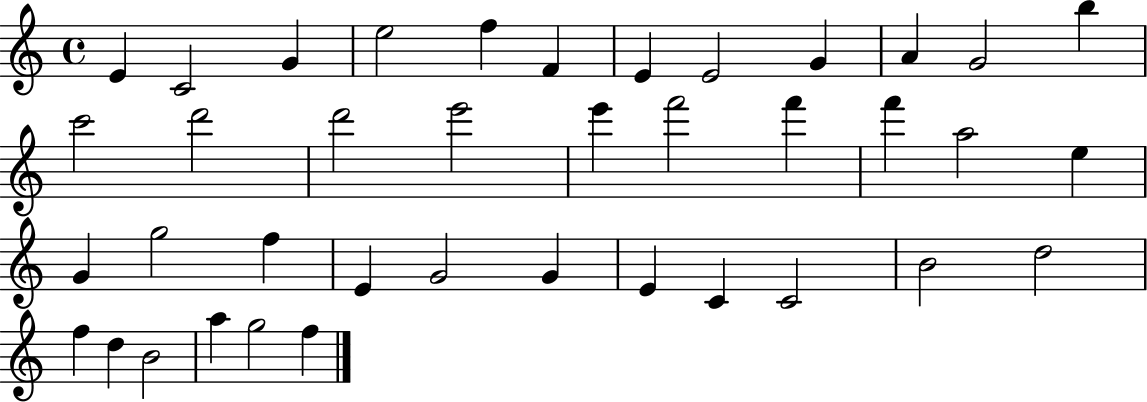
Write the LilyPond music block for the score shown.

{
  \clef treble
  \time 4/4
  \defaultTimeSignature
  \key c \major
  e'4 c'2 g'4 | e''2 f''4 f'4 | e'4 e'2 g'4 | a'4 g'2 b''4 | \break c'''2 d'''2 | d'''2 e'''2 | e'''4 f'''2 f'''4 | f'''4 a''2 e''4 | \break g'4 g''2 f''4 | e'4 g'2 g'4 | e'4 c'4 c'2 | b'2 d''2 | \break f''4 d''4 b'2 | a''4 g''2 f''4 | \bar "|."
}